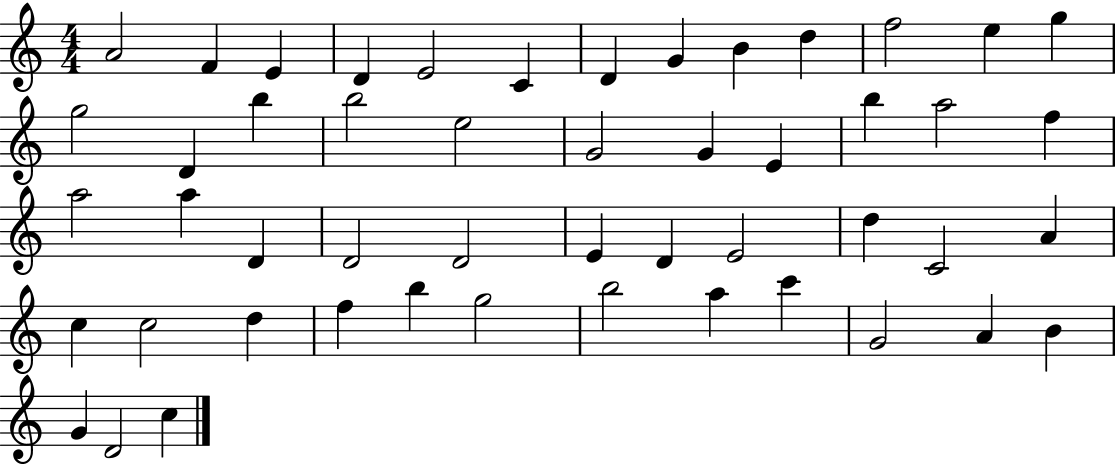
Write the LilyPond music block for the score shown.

{
  \clef treble
  \numericTimeSignature
  \time 4/4
  \key c \major
  a'2 f'4 e'4 | d'4 e'2 c'4 | d'4 g'4 b'4 d''4 | f''2 e''4 g''4 | \break g''2 d'4 b''4 | b''2 e''2 | g'2 g'4 e'4 | b''4 a''2 f''4 | \break a''2 a''4 d'4 | d'2 d'2 | e'4 d'4 e'2 | d''4 c'2 a'4 | \break c''4 c''2 d''4 | f''4 b''4 g''2 | b''2 a''4 c'''4 | g'2 a'4 b'4 | \break g'4 d'2 c''4 | \bar "|."
}